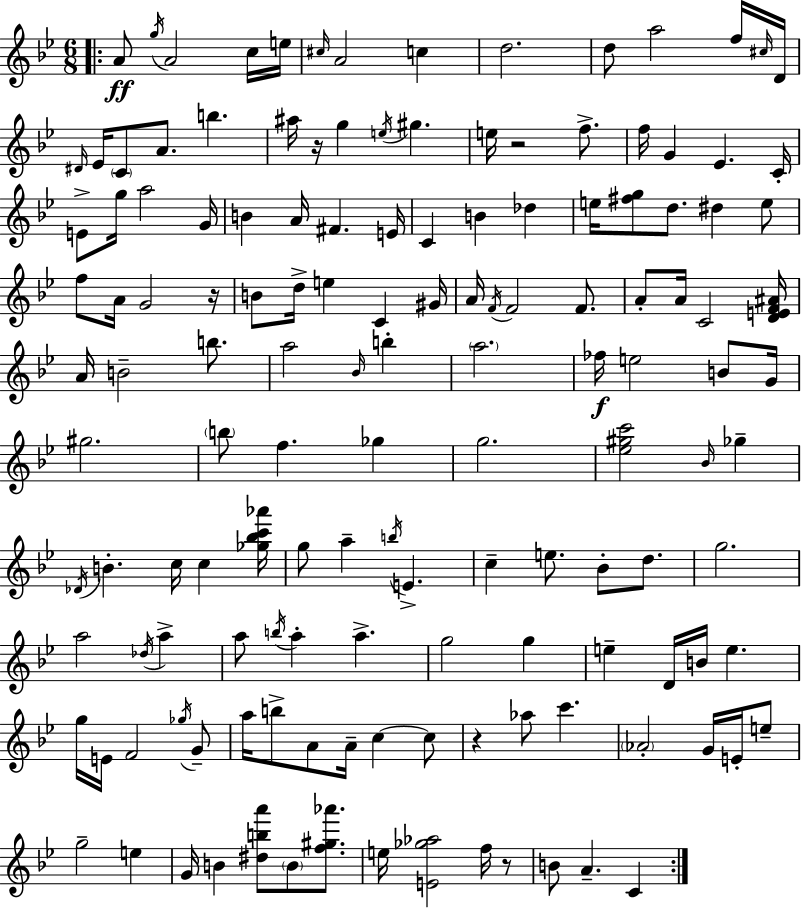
A4/e {G5/s} A4/h C5/s E5/s {C#5/s} A4/h C5/q D5/h. D5/e A5/h F5/s {C#5/s} D4/s {D#4/s} Eb4/s C4/e A4/e. B5/q. A#5/s R/s G5/q {E5/s} G#5/q. E5/s R/h F5/e. F5/s G4/q Eb4/q. C4/s E4/e G5/s A5/h G4/s B4/q A4/s F#4/q. E4/s C4/q B4/q Db5/q E5/s [F#5,G5]/e D5/e. D#5/q E5/e F5/e A4/s G4/h R/s B4/e D5/s E5/q C4/q G#4/s A4/s {F4/s} F4/h F4/e. A4/e A4/s C4/h [D4,E4,F4,A#4]/s A4/s B4/h B5/e. A5/h {Bb4/s} B5/q A5/h. Fb5/s E5/h B4/e G4/s G#5/h. B5/e F5/q. Gb5/q G5/h. [Eb5,G#5,C6]/h {Bb4/s} Gb5/q {Db4/s} B4/q. C5/s C5/q [Gb5,Bb5,C6,Ab6]/s G5/e A5/q {B5/s} E4/q. C5/q E5/e. Bb4/e D5/e. G5/h. A5/h {Db5/s} A5/q A5/e {B5/s} A5/q A5/q. G5/h G5/q E5/q D4/s B4/s E5/q. G5/s E4/s F4/h {Gb5/s} G4/e A5/s B5/e A4/e A4/s C5/q C5/e R/q Ab5/e C6/q. Ab4/h G4/s E4/s E5/e G5/h E5/q G4/s B4/q [D#5,B5,A6]/e B4/e [F5,G#5,Ab6]/e. E5/s [E4,Gb5,Ab5]/h F5/s R/e B4/e A4/q. C4/q